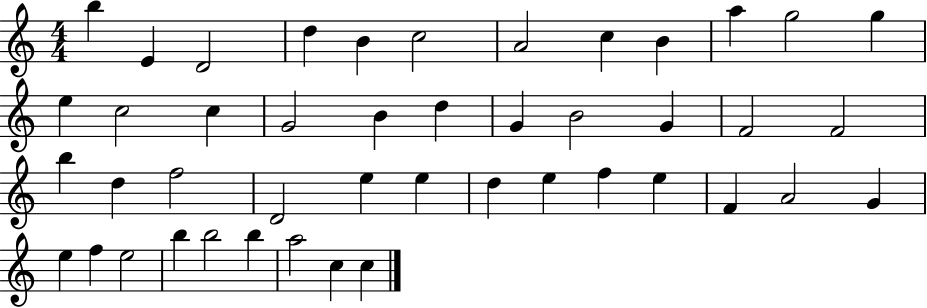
{
  \clef treble
  \numericTimeSignature
  \time 4/4
  \key c \major
  b''4 e'4 d'2 | d''4 b'4 c''2 | a'2 c''4 b'4 | a''4 g''2 g''4 | \break e''4 c''2 c''4 | g'2 b'4 d''4 | g'4 b'2 g'4 | f'2 f'2 | \break b''4 d''4 f''2 | d'2 e''4 e''4 | d''4 e''4 f''4 e''4 | f'4 a'2 g'4 | \break e''4 f''4 e''2 | b''4 b''2 b''4 | a''2 c''4 c''4 | \bar "|."
}